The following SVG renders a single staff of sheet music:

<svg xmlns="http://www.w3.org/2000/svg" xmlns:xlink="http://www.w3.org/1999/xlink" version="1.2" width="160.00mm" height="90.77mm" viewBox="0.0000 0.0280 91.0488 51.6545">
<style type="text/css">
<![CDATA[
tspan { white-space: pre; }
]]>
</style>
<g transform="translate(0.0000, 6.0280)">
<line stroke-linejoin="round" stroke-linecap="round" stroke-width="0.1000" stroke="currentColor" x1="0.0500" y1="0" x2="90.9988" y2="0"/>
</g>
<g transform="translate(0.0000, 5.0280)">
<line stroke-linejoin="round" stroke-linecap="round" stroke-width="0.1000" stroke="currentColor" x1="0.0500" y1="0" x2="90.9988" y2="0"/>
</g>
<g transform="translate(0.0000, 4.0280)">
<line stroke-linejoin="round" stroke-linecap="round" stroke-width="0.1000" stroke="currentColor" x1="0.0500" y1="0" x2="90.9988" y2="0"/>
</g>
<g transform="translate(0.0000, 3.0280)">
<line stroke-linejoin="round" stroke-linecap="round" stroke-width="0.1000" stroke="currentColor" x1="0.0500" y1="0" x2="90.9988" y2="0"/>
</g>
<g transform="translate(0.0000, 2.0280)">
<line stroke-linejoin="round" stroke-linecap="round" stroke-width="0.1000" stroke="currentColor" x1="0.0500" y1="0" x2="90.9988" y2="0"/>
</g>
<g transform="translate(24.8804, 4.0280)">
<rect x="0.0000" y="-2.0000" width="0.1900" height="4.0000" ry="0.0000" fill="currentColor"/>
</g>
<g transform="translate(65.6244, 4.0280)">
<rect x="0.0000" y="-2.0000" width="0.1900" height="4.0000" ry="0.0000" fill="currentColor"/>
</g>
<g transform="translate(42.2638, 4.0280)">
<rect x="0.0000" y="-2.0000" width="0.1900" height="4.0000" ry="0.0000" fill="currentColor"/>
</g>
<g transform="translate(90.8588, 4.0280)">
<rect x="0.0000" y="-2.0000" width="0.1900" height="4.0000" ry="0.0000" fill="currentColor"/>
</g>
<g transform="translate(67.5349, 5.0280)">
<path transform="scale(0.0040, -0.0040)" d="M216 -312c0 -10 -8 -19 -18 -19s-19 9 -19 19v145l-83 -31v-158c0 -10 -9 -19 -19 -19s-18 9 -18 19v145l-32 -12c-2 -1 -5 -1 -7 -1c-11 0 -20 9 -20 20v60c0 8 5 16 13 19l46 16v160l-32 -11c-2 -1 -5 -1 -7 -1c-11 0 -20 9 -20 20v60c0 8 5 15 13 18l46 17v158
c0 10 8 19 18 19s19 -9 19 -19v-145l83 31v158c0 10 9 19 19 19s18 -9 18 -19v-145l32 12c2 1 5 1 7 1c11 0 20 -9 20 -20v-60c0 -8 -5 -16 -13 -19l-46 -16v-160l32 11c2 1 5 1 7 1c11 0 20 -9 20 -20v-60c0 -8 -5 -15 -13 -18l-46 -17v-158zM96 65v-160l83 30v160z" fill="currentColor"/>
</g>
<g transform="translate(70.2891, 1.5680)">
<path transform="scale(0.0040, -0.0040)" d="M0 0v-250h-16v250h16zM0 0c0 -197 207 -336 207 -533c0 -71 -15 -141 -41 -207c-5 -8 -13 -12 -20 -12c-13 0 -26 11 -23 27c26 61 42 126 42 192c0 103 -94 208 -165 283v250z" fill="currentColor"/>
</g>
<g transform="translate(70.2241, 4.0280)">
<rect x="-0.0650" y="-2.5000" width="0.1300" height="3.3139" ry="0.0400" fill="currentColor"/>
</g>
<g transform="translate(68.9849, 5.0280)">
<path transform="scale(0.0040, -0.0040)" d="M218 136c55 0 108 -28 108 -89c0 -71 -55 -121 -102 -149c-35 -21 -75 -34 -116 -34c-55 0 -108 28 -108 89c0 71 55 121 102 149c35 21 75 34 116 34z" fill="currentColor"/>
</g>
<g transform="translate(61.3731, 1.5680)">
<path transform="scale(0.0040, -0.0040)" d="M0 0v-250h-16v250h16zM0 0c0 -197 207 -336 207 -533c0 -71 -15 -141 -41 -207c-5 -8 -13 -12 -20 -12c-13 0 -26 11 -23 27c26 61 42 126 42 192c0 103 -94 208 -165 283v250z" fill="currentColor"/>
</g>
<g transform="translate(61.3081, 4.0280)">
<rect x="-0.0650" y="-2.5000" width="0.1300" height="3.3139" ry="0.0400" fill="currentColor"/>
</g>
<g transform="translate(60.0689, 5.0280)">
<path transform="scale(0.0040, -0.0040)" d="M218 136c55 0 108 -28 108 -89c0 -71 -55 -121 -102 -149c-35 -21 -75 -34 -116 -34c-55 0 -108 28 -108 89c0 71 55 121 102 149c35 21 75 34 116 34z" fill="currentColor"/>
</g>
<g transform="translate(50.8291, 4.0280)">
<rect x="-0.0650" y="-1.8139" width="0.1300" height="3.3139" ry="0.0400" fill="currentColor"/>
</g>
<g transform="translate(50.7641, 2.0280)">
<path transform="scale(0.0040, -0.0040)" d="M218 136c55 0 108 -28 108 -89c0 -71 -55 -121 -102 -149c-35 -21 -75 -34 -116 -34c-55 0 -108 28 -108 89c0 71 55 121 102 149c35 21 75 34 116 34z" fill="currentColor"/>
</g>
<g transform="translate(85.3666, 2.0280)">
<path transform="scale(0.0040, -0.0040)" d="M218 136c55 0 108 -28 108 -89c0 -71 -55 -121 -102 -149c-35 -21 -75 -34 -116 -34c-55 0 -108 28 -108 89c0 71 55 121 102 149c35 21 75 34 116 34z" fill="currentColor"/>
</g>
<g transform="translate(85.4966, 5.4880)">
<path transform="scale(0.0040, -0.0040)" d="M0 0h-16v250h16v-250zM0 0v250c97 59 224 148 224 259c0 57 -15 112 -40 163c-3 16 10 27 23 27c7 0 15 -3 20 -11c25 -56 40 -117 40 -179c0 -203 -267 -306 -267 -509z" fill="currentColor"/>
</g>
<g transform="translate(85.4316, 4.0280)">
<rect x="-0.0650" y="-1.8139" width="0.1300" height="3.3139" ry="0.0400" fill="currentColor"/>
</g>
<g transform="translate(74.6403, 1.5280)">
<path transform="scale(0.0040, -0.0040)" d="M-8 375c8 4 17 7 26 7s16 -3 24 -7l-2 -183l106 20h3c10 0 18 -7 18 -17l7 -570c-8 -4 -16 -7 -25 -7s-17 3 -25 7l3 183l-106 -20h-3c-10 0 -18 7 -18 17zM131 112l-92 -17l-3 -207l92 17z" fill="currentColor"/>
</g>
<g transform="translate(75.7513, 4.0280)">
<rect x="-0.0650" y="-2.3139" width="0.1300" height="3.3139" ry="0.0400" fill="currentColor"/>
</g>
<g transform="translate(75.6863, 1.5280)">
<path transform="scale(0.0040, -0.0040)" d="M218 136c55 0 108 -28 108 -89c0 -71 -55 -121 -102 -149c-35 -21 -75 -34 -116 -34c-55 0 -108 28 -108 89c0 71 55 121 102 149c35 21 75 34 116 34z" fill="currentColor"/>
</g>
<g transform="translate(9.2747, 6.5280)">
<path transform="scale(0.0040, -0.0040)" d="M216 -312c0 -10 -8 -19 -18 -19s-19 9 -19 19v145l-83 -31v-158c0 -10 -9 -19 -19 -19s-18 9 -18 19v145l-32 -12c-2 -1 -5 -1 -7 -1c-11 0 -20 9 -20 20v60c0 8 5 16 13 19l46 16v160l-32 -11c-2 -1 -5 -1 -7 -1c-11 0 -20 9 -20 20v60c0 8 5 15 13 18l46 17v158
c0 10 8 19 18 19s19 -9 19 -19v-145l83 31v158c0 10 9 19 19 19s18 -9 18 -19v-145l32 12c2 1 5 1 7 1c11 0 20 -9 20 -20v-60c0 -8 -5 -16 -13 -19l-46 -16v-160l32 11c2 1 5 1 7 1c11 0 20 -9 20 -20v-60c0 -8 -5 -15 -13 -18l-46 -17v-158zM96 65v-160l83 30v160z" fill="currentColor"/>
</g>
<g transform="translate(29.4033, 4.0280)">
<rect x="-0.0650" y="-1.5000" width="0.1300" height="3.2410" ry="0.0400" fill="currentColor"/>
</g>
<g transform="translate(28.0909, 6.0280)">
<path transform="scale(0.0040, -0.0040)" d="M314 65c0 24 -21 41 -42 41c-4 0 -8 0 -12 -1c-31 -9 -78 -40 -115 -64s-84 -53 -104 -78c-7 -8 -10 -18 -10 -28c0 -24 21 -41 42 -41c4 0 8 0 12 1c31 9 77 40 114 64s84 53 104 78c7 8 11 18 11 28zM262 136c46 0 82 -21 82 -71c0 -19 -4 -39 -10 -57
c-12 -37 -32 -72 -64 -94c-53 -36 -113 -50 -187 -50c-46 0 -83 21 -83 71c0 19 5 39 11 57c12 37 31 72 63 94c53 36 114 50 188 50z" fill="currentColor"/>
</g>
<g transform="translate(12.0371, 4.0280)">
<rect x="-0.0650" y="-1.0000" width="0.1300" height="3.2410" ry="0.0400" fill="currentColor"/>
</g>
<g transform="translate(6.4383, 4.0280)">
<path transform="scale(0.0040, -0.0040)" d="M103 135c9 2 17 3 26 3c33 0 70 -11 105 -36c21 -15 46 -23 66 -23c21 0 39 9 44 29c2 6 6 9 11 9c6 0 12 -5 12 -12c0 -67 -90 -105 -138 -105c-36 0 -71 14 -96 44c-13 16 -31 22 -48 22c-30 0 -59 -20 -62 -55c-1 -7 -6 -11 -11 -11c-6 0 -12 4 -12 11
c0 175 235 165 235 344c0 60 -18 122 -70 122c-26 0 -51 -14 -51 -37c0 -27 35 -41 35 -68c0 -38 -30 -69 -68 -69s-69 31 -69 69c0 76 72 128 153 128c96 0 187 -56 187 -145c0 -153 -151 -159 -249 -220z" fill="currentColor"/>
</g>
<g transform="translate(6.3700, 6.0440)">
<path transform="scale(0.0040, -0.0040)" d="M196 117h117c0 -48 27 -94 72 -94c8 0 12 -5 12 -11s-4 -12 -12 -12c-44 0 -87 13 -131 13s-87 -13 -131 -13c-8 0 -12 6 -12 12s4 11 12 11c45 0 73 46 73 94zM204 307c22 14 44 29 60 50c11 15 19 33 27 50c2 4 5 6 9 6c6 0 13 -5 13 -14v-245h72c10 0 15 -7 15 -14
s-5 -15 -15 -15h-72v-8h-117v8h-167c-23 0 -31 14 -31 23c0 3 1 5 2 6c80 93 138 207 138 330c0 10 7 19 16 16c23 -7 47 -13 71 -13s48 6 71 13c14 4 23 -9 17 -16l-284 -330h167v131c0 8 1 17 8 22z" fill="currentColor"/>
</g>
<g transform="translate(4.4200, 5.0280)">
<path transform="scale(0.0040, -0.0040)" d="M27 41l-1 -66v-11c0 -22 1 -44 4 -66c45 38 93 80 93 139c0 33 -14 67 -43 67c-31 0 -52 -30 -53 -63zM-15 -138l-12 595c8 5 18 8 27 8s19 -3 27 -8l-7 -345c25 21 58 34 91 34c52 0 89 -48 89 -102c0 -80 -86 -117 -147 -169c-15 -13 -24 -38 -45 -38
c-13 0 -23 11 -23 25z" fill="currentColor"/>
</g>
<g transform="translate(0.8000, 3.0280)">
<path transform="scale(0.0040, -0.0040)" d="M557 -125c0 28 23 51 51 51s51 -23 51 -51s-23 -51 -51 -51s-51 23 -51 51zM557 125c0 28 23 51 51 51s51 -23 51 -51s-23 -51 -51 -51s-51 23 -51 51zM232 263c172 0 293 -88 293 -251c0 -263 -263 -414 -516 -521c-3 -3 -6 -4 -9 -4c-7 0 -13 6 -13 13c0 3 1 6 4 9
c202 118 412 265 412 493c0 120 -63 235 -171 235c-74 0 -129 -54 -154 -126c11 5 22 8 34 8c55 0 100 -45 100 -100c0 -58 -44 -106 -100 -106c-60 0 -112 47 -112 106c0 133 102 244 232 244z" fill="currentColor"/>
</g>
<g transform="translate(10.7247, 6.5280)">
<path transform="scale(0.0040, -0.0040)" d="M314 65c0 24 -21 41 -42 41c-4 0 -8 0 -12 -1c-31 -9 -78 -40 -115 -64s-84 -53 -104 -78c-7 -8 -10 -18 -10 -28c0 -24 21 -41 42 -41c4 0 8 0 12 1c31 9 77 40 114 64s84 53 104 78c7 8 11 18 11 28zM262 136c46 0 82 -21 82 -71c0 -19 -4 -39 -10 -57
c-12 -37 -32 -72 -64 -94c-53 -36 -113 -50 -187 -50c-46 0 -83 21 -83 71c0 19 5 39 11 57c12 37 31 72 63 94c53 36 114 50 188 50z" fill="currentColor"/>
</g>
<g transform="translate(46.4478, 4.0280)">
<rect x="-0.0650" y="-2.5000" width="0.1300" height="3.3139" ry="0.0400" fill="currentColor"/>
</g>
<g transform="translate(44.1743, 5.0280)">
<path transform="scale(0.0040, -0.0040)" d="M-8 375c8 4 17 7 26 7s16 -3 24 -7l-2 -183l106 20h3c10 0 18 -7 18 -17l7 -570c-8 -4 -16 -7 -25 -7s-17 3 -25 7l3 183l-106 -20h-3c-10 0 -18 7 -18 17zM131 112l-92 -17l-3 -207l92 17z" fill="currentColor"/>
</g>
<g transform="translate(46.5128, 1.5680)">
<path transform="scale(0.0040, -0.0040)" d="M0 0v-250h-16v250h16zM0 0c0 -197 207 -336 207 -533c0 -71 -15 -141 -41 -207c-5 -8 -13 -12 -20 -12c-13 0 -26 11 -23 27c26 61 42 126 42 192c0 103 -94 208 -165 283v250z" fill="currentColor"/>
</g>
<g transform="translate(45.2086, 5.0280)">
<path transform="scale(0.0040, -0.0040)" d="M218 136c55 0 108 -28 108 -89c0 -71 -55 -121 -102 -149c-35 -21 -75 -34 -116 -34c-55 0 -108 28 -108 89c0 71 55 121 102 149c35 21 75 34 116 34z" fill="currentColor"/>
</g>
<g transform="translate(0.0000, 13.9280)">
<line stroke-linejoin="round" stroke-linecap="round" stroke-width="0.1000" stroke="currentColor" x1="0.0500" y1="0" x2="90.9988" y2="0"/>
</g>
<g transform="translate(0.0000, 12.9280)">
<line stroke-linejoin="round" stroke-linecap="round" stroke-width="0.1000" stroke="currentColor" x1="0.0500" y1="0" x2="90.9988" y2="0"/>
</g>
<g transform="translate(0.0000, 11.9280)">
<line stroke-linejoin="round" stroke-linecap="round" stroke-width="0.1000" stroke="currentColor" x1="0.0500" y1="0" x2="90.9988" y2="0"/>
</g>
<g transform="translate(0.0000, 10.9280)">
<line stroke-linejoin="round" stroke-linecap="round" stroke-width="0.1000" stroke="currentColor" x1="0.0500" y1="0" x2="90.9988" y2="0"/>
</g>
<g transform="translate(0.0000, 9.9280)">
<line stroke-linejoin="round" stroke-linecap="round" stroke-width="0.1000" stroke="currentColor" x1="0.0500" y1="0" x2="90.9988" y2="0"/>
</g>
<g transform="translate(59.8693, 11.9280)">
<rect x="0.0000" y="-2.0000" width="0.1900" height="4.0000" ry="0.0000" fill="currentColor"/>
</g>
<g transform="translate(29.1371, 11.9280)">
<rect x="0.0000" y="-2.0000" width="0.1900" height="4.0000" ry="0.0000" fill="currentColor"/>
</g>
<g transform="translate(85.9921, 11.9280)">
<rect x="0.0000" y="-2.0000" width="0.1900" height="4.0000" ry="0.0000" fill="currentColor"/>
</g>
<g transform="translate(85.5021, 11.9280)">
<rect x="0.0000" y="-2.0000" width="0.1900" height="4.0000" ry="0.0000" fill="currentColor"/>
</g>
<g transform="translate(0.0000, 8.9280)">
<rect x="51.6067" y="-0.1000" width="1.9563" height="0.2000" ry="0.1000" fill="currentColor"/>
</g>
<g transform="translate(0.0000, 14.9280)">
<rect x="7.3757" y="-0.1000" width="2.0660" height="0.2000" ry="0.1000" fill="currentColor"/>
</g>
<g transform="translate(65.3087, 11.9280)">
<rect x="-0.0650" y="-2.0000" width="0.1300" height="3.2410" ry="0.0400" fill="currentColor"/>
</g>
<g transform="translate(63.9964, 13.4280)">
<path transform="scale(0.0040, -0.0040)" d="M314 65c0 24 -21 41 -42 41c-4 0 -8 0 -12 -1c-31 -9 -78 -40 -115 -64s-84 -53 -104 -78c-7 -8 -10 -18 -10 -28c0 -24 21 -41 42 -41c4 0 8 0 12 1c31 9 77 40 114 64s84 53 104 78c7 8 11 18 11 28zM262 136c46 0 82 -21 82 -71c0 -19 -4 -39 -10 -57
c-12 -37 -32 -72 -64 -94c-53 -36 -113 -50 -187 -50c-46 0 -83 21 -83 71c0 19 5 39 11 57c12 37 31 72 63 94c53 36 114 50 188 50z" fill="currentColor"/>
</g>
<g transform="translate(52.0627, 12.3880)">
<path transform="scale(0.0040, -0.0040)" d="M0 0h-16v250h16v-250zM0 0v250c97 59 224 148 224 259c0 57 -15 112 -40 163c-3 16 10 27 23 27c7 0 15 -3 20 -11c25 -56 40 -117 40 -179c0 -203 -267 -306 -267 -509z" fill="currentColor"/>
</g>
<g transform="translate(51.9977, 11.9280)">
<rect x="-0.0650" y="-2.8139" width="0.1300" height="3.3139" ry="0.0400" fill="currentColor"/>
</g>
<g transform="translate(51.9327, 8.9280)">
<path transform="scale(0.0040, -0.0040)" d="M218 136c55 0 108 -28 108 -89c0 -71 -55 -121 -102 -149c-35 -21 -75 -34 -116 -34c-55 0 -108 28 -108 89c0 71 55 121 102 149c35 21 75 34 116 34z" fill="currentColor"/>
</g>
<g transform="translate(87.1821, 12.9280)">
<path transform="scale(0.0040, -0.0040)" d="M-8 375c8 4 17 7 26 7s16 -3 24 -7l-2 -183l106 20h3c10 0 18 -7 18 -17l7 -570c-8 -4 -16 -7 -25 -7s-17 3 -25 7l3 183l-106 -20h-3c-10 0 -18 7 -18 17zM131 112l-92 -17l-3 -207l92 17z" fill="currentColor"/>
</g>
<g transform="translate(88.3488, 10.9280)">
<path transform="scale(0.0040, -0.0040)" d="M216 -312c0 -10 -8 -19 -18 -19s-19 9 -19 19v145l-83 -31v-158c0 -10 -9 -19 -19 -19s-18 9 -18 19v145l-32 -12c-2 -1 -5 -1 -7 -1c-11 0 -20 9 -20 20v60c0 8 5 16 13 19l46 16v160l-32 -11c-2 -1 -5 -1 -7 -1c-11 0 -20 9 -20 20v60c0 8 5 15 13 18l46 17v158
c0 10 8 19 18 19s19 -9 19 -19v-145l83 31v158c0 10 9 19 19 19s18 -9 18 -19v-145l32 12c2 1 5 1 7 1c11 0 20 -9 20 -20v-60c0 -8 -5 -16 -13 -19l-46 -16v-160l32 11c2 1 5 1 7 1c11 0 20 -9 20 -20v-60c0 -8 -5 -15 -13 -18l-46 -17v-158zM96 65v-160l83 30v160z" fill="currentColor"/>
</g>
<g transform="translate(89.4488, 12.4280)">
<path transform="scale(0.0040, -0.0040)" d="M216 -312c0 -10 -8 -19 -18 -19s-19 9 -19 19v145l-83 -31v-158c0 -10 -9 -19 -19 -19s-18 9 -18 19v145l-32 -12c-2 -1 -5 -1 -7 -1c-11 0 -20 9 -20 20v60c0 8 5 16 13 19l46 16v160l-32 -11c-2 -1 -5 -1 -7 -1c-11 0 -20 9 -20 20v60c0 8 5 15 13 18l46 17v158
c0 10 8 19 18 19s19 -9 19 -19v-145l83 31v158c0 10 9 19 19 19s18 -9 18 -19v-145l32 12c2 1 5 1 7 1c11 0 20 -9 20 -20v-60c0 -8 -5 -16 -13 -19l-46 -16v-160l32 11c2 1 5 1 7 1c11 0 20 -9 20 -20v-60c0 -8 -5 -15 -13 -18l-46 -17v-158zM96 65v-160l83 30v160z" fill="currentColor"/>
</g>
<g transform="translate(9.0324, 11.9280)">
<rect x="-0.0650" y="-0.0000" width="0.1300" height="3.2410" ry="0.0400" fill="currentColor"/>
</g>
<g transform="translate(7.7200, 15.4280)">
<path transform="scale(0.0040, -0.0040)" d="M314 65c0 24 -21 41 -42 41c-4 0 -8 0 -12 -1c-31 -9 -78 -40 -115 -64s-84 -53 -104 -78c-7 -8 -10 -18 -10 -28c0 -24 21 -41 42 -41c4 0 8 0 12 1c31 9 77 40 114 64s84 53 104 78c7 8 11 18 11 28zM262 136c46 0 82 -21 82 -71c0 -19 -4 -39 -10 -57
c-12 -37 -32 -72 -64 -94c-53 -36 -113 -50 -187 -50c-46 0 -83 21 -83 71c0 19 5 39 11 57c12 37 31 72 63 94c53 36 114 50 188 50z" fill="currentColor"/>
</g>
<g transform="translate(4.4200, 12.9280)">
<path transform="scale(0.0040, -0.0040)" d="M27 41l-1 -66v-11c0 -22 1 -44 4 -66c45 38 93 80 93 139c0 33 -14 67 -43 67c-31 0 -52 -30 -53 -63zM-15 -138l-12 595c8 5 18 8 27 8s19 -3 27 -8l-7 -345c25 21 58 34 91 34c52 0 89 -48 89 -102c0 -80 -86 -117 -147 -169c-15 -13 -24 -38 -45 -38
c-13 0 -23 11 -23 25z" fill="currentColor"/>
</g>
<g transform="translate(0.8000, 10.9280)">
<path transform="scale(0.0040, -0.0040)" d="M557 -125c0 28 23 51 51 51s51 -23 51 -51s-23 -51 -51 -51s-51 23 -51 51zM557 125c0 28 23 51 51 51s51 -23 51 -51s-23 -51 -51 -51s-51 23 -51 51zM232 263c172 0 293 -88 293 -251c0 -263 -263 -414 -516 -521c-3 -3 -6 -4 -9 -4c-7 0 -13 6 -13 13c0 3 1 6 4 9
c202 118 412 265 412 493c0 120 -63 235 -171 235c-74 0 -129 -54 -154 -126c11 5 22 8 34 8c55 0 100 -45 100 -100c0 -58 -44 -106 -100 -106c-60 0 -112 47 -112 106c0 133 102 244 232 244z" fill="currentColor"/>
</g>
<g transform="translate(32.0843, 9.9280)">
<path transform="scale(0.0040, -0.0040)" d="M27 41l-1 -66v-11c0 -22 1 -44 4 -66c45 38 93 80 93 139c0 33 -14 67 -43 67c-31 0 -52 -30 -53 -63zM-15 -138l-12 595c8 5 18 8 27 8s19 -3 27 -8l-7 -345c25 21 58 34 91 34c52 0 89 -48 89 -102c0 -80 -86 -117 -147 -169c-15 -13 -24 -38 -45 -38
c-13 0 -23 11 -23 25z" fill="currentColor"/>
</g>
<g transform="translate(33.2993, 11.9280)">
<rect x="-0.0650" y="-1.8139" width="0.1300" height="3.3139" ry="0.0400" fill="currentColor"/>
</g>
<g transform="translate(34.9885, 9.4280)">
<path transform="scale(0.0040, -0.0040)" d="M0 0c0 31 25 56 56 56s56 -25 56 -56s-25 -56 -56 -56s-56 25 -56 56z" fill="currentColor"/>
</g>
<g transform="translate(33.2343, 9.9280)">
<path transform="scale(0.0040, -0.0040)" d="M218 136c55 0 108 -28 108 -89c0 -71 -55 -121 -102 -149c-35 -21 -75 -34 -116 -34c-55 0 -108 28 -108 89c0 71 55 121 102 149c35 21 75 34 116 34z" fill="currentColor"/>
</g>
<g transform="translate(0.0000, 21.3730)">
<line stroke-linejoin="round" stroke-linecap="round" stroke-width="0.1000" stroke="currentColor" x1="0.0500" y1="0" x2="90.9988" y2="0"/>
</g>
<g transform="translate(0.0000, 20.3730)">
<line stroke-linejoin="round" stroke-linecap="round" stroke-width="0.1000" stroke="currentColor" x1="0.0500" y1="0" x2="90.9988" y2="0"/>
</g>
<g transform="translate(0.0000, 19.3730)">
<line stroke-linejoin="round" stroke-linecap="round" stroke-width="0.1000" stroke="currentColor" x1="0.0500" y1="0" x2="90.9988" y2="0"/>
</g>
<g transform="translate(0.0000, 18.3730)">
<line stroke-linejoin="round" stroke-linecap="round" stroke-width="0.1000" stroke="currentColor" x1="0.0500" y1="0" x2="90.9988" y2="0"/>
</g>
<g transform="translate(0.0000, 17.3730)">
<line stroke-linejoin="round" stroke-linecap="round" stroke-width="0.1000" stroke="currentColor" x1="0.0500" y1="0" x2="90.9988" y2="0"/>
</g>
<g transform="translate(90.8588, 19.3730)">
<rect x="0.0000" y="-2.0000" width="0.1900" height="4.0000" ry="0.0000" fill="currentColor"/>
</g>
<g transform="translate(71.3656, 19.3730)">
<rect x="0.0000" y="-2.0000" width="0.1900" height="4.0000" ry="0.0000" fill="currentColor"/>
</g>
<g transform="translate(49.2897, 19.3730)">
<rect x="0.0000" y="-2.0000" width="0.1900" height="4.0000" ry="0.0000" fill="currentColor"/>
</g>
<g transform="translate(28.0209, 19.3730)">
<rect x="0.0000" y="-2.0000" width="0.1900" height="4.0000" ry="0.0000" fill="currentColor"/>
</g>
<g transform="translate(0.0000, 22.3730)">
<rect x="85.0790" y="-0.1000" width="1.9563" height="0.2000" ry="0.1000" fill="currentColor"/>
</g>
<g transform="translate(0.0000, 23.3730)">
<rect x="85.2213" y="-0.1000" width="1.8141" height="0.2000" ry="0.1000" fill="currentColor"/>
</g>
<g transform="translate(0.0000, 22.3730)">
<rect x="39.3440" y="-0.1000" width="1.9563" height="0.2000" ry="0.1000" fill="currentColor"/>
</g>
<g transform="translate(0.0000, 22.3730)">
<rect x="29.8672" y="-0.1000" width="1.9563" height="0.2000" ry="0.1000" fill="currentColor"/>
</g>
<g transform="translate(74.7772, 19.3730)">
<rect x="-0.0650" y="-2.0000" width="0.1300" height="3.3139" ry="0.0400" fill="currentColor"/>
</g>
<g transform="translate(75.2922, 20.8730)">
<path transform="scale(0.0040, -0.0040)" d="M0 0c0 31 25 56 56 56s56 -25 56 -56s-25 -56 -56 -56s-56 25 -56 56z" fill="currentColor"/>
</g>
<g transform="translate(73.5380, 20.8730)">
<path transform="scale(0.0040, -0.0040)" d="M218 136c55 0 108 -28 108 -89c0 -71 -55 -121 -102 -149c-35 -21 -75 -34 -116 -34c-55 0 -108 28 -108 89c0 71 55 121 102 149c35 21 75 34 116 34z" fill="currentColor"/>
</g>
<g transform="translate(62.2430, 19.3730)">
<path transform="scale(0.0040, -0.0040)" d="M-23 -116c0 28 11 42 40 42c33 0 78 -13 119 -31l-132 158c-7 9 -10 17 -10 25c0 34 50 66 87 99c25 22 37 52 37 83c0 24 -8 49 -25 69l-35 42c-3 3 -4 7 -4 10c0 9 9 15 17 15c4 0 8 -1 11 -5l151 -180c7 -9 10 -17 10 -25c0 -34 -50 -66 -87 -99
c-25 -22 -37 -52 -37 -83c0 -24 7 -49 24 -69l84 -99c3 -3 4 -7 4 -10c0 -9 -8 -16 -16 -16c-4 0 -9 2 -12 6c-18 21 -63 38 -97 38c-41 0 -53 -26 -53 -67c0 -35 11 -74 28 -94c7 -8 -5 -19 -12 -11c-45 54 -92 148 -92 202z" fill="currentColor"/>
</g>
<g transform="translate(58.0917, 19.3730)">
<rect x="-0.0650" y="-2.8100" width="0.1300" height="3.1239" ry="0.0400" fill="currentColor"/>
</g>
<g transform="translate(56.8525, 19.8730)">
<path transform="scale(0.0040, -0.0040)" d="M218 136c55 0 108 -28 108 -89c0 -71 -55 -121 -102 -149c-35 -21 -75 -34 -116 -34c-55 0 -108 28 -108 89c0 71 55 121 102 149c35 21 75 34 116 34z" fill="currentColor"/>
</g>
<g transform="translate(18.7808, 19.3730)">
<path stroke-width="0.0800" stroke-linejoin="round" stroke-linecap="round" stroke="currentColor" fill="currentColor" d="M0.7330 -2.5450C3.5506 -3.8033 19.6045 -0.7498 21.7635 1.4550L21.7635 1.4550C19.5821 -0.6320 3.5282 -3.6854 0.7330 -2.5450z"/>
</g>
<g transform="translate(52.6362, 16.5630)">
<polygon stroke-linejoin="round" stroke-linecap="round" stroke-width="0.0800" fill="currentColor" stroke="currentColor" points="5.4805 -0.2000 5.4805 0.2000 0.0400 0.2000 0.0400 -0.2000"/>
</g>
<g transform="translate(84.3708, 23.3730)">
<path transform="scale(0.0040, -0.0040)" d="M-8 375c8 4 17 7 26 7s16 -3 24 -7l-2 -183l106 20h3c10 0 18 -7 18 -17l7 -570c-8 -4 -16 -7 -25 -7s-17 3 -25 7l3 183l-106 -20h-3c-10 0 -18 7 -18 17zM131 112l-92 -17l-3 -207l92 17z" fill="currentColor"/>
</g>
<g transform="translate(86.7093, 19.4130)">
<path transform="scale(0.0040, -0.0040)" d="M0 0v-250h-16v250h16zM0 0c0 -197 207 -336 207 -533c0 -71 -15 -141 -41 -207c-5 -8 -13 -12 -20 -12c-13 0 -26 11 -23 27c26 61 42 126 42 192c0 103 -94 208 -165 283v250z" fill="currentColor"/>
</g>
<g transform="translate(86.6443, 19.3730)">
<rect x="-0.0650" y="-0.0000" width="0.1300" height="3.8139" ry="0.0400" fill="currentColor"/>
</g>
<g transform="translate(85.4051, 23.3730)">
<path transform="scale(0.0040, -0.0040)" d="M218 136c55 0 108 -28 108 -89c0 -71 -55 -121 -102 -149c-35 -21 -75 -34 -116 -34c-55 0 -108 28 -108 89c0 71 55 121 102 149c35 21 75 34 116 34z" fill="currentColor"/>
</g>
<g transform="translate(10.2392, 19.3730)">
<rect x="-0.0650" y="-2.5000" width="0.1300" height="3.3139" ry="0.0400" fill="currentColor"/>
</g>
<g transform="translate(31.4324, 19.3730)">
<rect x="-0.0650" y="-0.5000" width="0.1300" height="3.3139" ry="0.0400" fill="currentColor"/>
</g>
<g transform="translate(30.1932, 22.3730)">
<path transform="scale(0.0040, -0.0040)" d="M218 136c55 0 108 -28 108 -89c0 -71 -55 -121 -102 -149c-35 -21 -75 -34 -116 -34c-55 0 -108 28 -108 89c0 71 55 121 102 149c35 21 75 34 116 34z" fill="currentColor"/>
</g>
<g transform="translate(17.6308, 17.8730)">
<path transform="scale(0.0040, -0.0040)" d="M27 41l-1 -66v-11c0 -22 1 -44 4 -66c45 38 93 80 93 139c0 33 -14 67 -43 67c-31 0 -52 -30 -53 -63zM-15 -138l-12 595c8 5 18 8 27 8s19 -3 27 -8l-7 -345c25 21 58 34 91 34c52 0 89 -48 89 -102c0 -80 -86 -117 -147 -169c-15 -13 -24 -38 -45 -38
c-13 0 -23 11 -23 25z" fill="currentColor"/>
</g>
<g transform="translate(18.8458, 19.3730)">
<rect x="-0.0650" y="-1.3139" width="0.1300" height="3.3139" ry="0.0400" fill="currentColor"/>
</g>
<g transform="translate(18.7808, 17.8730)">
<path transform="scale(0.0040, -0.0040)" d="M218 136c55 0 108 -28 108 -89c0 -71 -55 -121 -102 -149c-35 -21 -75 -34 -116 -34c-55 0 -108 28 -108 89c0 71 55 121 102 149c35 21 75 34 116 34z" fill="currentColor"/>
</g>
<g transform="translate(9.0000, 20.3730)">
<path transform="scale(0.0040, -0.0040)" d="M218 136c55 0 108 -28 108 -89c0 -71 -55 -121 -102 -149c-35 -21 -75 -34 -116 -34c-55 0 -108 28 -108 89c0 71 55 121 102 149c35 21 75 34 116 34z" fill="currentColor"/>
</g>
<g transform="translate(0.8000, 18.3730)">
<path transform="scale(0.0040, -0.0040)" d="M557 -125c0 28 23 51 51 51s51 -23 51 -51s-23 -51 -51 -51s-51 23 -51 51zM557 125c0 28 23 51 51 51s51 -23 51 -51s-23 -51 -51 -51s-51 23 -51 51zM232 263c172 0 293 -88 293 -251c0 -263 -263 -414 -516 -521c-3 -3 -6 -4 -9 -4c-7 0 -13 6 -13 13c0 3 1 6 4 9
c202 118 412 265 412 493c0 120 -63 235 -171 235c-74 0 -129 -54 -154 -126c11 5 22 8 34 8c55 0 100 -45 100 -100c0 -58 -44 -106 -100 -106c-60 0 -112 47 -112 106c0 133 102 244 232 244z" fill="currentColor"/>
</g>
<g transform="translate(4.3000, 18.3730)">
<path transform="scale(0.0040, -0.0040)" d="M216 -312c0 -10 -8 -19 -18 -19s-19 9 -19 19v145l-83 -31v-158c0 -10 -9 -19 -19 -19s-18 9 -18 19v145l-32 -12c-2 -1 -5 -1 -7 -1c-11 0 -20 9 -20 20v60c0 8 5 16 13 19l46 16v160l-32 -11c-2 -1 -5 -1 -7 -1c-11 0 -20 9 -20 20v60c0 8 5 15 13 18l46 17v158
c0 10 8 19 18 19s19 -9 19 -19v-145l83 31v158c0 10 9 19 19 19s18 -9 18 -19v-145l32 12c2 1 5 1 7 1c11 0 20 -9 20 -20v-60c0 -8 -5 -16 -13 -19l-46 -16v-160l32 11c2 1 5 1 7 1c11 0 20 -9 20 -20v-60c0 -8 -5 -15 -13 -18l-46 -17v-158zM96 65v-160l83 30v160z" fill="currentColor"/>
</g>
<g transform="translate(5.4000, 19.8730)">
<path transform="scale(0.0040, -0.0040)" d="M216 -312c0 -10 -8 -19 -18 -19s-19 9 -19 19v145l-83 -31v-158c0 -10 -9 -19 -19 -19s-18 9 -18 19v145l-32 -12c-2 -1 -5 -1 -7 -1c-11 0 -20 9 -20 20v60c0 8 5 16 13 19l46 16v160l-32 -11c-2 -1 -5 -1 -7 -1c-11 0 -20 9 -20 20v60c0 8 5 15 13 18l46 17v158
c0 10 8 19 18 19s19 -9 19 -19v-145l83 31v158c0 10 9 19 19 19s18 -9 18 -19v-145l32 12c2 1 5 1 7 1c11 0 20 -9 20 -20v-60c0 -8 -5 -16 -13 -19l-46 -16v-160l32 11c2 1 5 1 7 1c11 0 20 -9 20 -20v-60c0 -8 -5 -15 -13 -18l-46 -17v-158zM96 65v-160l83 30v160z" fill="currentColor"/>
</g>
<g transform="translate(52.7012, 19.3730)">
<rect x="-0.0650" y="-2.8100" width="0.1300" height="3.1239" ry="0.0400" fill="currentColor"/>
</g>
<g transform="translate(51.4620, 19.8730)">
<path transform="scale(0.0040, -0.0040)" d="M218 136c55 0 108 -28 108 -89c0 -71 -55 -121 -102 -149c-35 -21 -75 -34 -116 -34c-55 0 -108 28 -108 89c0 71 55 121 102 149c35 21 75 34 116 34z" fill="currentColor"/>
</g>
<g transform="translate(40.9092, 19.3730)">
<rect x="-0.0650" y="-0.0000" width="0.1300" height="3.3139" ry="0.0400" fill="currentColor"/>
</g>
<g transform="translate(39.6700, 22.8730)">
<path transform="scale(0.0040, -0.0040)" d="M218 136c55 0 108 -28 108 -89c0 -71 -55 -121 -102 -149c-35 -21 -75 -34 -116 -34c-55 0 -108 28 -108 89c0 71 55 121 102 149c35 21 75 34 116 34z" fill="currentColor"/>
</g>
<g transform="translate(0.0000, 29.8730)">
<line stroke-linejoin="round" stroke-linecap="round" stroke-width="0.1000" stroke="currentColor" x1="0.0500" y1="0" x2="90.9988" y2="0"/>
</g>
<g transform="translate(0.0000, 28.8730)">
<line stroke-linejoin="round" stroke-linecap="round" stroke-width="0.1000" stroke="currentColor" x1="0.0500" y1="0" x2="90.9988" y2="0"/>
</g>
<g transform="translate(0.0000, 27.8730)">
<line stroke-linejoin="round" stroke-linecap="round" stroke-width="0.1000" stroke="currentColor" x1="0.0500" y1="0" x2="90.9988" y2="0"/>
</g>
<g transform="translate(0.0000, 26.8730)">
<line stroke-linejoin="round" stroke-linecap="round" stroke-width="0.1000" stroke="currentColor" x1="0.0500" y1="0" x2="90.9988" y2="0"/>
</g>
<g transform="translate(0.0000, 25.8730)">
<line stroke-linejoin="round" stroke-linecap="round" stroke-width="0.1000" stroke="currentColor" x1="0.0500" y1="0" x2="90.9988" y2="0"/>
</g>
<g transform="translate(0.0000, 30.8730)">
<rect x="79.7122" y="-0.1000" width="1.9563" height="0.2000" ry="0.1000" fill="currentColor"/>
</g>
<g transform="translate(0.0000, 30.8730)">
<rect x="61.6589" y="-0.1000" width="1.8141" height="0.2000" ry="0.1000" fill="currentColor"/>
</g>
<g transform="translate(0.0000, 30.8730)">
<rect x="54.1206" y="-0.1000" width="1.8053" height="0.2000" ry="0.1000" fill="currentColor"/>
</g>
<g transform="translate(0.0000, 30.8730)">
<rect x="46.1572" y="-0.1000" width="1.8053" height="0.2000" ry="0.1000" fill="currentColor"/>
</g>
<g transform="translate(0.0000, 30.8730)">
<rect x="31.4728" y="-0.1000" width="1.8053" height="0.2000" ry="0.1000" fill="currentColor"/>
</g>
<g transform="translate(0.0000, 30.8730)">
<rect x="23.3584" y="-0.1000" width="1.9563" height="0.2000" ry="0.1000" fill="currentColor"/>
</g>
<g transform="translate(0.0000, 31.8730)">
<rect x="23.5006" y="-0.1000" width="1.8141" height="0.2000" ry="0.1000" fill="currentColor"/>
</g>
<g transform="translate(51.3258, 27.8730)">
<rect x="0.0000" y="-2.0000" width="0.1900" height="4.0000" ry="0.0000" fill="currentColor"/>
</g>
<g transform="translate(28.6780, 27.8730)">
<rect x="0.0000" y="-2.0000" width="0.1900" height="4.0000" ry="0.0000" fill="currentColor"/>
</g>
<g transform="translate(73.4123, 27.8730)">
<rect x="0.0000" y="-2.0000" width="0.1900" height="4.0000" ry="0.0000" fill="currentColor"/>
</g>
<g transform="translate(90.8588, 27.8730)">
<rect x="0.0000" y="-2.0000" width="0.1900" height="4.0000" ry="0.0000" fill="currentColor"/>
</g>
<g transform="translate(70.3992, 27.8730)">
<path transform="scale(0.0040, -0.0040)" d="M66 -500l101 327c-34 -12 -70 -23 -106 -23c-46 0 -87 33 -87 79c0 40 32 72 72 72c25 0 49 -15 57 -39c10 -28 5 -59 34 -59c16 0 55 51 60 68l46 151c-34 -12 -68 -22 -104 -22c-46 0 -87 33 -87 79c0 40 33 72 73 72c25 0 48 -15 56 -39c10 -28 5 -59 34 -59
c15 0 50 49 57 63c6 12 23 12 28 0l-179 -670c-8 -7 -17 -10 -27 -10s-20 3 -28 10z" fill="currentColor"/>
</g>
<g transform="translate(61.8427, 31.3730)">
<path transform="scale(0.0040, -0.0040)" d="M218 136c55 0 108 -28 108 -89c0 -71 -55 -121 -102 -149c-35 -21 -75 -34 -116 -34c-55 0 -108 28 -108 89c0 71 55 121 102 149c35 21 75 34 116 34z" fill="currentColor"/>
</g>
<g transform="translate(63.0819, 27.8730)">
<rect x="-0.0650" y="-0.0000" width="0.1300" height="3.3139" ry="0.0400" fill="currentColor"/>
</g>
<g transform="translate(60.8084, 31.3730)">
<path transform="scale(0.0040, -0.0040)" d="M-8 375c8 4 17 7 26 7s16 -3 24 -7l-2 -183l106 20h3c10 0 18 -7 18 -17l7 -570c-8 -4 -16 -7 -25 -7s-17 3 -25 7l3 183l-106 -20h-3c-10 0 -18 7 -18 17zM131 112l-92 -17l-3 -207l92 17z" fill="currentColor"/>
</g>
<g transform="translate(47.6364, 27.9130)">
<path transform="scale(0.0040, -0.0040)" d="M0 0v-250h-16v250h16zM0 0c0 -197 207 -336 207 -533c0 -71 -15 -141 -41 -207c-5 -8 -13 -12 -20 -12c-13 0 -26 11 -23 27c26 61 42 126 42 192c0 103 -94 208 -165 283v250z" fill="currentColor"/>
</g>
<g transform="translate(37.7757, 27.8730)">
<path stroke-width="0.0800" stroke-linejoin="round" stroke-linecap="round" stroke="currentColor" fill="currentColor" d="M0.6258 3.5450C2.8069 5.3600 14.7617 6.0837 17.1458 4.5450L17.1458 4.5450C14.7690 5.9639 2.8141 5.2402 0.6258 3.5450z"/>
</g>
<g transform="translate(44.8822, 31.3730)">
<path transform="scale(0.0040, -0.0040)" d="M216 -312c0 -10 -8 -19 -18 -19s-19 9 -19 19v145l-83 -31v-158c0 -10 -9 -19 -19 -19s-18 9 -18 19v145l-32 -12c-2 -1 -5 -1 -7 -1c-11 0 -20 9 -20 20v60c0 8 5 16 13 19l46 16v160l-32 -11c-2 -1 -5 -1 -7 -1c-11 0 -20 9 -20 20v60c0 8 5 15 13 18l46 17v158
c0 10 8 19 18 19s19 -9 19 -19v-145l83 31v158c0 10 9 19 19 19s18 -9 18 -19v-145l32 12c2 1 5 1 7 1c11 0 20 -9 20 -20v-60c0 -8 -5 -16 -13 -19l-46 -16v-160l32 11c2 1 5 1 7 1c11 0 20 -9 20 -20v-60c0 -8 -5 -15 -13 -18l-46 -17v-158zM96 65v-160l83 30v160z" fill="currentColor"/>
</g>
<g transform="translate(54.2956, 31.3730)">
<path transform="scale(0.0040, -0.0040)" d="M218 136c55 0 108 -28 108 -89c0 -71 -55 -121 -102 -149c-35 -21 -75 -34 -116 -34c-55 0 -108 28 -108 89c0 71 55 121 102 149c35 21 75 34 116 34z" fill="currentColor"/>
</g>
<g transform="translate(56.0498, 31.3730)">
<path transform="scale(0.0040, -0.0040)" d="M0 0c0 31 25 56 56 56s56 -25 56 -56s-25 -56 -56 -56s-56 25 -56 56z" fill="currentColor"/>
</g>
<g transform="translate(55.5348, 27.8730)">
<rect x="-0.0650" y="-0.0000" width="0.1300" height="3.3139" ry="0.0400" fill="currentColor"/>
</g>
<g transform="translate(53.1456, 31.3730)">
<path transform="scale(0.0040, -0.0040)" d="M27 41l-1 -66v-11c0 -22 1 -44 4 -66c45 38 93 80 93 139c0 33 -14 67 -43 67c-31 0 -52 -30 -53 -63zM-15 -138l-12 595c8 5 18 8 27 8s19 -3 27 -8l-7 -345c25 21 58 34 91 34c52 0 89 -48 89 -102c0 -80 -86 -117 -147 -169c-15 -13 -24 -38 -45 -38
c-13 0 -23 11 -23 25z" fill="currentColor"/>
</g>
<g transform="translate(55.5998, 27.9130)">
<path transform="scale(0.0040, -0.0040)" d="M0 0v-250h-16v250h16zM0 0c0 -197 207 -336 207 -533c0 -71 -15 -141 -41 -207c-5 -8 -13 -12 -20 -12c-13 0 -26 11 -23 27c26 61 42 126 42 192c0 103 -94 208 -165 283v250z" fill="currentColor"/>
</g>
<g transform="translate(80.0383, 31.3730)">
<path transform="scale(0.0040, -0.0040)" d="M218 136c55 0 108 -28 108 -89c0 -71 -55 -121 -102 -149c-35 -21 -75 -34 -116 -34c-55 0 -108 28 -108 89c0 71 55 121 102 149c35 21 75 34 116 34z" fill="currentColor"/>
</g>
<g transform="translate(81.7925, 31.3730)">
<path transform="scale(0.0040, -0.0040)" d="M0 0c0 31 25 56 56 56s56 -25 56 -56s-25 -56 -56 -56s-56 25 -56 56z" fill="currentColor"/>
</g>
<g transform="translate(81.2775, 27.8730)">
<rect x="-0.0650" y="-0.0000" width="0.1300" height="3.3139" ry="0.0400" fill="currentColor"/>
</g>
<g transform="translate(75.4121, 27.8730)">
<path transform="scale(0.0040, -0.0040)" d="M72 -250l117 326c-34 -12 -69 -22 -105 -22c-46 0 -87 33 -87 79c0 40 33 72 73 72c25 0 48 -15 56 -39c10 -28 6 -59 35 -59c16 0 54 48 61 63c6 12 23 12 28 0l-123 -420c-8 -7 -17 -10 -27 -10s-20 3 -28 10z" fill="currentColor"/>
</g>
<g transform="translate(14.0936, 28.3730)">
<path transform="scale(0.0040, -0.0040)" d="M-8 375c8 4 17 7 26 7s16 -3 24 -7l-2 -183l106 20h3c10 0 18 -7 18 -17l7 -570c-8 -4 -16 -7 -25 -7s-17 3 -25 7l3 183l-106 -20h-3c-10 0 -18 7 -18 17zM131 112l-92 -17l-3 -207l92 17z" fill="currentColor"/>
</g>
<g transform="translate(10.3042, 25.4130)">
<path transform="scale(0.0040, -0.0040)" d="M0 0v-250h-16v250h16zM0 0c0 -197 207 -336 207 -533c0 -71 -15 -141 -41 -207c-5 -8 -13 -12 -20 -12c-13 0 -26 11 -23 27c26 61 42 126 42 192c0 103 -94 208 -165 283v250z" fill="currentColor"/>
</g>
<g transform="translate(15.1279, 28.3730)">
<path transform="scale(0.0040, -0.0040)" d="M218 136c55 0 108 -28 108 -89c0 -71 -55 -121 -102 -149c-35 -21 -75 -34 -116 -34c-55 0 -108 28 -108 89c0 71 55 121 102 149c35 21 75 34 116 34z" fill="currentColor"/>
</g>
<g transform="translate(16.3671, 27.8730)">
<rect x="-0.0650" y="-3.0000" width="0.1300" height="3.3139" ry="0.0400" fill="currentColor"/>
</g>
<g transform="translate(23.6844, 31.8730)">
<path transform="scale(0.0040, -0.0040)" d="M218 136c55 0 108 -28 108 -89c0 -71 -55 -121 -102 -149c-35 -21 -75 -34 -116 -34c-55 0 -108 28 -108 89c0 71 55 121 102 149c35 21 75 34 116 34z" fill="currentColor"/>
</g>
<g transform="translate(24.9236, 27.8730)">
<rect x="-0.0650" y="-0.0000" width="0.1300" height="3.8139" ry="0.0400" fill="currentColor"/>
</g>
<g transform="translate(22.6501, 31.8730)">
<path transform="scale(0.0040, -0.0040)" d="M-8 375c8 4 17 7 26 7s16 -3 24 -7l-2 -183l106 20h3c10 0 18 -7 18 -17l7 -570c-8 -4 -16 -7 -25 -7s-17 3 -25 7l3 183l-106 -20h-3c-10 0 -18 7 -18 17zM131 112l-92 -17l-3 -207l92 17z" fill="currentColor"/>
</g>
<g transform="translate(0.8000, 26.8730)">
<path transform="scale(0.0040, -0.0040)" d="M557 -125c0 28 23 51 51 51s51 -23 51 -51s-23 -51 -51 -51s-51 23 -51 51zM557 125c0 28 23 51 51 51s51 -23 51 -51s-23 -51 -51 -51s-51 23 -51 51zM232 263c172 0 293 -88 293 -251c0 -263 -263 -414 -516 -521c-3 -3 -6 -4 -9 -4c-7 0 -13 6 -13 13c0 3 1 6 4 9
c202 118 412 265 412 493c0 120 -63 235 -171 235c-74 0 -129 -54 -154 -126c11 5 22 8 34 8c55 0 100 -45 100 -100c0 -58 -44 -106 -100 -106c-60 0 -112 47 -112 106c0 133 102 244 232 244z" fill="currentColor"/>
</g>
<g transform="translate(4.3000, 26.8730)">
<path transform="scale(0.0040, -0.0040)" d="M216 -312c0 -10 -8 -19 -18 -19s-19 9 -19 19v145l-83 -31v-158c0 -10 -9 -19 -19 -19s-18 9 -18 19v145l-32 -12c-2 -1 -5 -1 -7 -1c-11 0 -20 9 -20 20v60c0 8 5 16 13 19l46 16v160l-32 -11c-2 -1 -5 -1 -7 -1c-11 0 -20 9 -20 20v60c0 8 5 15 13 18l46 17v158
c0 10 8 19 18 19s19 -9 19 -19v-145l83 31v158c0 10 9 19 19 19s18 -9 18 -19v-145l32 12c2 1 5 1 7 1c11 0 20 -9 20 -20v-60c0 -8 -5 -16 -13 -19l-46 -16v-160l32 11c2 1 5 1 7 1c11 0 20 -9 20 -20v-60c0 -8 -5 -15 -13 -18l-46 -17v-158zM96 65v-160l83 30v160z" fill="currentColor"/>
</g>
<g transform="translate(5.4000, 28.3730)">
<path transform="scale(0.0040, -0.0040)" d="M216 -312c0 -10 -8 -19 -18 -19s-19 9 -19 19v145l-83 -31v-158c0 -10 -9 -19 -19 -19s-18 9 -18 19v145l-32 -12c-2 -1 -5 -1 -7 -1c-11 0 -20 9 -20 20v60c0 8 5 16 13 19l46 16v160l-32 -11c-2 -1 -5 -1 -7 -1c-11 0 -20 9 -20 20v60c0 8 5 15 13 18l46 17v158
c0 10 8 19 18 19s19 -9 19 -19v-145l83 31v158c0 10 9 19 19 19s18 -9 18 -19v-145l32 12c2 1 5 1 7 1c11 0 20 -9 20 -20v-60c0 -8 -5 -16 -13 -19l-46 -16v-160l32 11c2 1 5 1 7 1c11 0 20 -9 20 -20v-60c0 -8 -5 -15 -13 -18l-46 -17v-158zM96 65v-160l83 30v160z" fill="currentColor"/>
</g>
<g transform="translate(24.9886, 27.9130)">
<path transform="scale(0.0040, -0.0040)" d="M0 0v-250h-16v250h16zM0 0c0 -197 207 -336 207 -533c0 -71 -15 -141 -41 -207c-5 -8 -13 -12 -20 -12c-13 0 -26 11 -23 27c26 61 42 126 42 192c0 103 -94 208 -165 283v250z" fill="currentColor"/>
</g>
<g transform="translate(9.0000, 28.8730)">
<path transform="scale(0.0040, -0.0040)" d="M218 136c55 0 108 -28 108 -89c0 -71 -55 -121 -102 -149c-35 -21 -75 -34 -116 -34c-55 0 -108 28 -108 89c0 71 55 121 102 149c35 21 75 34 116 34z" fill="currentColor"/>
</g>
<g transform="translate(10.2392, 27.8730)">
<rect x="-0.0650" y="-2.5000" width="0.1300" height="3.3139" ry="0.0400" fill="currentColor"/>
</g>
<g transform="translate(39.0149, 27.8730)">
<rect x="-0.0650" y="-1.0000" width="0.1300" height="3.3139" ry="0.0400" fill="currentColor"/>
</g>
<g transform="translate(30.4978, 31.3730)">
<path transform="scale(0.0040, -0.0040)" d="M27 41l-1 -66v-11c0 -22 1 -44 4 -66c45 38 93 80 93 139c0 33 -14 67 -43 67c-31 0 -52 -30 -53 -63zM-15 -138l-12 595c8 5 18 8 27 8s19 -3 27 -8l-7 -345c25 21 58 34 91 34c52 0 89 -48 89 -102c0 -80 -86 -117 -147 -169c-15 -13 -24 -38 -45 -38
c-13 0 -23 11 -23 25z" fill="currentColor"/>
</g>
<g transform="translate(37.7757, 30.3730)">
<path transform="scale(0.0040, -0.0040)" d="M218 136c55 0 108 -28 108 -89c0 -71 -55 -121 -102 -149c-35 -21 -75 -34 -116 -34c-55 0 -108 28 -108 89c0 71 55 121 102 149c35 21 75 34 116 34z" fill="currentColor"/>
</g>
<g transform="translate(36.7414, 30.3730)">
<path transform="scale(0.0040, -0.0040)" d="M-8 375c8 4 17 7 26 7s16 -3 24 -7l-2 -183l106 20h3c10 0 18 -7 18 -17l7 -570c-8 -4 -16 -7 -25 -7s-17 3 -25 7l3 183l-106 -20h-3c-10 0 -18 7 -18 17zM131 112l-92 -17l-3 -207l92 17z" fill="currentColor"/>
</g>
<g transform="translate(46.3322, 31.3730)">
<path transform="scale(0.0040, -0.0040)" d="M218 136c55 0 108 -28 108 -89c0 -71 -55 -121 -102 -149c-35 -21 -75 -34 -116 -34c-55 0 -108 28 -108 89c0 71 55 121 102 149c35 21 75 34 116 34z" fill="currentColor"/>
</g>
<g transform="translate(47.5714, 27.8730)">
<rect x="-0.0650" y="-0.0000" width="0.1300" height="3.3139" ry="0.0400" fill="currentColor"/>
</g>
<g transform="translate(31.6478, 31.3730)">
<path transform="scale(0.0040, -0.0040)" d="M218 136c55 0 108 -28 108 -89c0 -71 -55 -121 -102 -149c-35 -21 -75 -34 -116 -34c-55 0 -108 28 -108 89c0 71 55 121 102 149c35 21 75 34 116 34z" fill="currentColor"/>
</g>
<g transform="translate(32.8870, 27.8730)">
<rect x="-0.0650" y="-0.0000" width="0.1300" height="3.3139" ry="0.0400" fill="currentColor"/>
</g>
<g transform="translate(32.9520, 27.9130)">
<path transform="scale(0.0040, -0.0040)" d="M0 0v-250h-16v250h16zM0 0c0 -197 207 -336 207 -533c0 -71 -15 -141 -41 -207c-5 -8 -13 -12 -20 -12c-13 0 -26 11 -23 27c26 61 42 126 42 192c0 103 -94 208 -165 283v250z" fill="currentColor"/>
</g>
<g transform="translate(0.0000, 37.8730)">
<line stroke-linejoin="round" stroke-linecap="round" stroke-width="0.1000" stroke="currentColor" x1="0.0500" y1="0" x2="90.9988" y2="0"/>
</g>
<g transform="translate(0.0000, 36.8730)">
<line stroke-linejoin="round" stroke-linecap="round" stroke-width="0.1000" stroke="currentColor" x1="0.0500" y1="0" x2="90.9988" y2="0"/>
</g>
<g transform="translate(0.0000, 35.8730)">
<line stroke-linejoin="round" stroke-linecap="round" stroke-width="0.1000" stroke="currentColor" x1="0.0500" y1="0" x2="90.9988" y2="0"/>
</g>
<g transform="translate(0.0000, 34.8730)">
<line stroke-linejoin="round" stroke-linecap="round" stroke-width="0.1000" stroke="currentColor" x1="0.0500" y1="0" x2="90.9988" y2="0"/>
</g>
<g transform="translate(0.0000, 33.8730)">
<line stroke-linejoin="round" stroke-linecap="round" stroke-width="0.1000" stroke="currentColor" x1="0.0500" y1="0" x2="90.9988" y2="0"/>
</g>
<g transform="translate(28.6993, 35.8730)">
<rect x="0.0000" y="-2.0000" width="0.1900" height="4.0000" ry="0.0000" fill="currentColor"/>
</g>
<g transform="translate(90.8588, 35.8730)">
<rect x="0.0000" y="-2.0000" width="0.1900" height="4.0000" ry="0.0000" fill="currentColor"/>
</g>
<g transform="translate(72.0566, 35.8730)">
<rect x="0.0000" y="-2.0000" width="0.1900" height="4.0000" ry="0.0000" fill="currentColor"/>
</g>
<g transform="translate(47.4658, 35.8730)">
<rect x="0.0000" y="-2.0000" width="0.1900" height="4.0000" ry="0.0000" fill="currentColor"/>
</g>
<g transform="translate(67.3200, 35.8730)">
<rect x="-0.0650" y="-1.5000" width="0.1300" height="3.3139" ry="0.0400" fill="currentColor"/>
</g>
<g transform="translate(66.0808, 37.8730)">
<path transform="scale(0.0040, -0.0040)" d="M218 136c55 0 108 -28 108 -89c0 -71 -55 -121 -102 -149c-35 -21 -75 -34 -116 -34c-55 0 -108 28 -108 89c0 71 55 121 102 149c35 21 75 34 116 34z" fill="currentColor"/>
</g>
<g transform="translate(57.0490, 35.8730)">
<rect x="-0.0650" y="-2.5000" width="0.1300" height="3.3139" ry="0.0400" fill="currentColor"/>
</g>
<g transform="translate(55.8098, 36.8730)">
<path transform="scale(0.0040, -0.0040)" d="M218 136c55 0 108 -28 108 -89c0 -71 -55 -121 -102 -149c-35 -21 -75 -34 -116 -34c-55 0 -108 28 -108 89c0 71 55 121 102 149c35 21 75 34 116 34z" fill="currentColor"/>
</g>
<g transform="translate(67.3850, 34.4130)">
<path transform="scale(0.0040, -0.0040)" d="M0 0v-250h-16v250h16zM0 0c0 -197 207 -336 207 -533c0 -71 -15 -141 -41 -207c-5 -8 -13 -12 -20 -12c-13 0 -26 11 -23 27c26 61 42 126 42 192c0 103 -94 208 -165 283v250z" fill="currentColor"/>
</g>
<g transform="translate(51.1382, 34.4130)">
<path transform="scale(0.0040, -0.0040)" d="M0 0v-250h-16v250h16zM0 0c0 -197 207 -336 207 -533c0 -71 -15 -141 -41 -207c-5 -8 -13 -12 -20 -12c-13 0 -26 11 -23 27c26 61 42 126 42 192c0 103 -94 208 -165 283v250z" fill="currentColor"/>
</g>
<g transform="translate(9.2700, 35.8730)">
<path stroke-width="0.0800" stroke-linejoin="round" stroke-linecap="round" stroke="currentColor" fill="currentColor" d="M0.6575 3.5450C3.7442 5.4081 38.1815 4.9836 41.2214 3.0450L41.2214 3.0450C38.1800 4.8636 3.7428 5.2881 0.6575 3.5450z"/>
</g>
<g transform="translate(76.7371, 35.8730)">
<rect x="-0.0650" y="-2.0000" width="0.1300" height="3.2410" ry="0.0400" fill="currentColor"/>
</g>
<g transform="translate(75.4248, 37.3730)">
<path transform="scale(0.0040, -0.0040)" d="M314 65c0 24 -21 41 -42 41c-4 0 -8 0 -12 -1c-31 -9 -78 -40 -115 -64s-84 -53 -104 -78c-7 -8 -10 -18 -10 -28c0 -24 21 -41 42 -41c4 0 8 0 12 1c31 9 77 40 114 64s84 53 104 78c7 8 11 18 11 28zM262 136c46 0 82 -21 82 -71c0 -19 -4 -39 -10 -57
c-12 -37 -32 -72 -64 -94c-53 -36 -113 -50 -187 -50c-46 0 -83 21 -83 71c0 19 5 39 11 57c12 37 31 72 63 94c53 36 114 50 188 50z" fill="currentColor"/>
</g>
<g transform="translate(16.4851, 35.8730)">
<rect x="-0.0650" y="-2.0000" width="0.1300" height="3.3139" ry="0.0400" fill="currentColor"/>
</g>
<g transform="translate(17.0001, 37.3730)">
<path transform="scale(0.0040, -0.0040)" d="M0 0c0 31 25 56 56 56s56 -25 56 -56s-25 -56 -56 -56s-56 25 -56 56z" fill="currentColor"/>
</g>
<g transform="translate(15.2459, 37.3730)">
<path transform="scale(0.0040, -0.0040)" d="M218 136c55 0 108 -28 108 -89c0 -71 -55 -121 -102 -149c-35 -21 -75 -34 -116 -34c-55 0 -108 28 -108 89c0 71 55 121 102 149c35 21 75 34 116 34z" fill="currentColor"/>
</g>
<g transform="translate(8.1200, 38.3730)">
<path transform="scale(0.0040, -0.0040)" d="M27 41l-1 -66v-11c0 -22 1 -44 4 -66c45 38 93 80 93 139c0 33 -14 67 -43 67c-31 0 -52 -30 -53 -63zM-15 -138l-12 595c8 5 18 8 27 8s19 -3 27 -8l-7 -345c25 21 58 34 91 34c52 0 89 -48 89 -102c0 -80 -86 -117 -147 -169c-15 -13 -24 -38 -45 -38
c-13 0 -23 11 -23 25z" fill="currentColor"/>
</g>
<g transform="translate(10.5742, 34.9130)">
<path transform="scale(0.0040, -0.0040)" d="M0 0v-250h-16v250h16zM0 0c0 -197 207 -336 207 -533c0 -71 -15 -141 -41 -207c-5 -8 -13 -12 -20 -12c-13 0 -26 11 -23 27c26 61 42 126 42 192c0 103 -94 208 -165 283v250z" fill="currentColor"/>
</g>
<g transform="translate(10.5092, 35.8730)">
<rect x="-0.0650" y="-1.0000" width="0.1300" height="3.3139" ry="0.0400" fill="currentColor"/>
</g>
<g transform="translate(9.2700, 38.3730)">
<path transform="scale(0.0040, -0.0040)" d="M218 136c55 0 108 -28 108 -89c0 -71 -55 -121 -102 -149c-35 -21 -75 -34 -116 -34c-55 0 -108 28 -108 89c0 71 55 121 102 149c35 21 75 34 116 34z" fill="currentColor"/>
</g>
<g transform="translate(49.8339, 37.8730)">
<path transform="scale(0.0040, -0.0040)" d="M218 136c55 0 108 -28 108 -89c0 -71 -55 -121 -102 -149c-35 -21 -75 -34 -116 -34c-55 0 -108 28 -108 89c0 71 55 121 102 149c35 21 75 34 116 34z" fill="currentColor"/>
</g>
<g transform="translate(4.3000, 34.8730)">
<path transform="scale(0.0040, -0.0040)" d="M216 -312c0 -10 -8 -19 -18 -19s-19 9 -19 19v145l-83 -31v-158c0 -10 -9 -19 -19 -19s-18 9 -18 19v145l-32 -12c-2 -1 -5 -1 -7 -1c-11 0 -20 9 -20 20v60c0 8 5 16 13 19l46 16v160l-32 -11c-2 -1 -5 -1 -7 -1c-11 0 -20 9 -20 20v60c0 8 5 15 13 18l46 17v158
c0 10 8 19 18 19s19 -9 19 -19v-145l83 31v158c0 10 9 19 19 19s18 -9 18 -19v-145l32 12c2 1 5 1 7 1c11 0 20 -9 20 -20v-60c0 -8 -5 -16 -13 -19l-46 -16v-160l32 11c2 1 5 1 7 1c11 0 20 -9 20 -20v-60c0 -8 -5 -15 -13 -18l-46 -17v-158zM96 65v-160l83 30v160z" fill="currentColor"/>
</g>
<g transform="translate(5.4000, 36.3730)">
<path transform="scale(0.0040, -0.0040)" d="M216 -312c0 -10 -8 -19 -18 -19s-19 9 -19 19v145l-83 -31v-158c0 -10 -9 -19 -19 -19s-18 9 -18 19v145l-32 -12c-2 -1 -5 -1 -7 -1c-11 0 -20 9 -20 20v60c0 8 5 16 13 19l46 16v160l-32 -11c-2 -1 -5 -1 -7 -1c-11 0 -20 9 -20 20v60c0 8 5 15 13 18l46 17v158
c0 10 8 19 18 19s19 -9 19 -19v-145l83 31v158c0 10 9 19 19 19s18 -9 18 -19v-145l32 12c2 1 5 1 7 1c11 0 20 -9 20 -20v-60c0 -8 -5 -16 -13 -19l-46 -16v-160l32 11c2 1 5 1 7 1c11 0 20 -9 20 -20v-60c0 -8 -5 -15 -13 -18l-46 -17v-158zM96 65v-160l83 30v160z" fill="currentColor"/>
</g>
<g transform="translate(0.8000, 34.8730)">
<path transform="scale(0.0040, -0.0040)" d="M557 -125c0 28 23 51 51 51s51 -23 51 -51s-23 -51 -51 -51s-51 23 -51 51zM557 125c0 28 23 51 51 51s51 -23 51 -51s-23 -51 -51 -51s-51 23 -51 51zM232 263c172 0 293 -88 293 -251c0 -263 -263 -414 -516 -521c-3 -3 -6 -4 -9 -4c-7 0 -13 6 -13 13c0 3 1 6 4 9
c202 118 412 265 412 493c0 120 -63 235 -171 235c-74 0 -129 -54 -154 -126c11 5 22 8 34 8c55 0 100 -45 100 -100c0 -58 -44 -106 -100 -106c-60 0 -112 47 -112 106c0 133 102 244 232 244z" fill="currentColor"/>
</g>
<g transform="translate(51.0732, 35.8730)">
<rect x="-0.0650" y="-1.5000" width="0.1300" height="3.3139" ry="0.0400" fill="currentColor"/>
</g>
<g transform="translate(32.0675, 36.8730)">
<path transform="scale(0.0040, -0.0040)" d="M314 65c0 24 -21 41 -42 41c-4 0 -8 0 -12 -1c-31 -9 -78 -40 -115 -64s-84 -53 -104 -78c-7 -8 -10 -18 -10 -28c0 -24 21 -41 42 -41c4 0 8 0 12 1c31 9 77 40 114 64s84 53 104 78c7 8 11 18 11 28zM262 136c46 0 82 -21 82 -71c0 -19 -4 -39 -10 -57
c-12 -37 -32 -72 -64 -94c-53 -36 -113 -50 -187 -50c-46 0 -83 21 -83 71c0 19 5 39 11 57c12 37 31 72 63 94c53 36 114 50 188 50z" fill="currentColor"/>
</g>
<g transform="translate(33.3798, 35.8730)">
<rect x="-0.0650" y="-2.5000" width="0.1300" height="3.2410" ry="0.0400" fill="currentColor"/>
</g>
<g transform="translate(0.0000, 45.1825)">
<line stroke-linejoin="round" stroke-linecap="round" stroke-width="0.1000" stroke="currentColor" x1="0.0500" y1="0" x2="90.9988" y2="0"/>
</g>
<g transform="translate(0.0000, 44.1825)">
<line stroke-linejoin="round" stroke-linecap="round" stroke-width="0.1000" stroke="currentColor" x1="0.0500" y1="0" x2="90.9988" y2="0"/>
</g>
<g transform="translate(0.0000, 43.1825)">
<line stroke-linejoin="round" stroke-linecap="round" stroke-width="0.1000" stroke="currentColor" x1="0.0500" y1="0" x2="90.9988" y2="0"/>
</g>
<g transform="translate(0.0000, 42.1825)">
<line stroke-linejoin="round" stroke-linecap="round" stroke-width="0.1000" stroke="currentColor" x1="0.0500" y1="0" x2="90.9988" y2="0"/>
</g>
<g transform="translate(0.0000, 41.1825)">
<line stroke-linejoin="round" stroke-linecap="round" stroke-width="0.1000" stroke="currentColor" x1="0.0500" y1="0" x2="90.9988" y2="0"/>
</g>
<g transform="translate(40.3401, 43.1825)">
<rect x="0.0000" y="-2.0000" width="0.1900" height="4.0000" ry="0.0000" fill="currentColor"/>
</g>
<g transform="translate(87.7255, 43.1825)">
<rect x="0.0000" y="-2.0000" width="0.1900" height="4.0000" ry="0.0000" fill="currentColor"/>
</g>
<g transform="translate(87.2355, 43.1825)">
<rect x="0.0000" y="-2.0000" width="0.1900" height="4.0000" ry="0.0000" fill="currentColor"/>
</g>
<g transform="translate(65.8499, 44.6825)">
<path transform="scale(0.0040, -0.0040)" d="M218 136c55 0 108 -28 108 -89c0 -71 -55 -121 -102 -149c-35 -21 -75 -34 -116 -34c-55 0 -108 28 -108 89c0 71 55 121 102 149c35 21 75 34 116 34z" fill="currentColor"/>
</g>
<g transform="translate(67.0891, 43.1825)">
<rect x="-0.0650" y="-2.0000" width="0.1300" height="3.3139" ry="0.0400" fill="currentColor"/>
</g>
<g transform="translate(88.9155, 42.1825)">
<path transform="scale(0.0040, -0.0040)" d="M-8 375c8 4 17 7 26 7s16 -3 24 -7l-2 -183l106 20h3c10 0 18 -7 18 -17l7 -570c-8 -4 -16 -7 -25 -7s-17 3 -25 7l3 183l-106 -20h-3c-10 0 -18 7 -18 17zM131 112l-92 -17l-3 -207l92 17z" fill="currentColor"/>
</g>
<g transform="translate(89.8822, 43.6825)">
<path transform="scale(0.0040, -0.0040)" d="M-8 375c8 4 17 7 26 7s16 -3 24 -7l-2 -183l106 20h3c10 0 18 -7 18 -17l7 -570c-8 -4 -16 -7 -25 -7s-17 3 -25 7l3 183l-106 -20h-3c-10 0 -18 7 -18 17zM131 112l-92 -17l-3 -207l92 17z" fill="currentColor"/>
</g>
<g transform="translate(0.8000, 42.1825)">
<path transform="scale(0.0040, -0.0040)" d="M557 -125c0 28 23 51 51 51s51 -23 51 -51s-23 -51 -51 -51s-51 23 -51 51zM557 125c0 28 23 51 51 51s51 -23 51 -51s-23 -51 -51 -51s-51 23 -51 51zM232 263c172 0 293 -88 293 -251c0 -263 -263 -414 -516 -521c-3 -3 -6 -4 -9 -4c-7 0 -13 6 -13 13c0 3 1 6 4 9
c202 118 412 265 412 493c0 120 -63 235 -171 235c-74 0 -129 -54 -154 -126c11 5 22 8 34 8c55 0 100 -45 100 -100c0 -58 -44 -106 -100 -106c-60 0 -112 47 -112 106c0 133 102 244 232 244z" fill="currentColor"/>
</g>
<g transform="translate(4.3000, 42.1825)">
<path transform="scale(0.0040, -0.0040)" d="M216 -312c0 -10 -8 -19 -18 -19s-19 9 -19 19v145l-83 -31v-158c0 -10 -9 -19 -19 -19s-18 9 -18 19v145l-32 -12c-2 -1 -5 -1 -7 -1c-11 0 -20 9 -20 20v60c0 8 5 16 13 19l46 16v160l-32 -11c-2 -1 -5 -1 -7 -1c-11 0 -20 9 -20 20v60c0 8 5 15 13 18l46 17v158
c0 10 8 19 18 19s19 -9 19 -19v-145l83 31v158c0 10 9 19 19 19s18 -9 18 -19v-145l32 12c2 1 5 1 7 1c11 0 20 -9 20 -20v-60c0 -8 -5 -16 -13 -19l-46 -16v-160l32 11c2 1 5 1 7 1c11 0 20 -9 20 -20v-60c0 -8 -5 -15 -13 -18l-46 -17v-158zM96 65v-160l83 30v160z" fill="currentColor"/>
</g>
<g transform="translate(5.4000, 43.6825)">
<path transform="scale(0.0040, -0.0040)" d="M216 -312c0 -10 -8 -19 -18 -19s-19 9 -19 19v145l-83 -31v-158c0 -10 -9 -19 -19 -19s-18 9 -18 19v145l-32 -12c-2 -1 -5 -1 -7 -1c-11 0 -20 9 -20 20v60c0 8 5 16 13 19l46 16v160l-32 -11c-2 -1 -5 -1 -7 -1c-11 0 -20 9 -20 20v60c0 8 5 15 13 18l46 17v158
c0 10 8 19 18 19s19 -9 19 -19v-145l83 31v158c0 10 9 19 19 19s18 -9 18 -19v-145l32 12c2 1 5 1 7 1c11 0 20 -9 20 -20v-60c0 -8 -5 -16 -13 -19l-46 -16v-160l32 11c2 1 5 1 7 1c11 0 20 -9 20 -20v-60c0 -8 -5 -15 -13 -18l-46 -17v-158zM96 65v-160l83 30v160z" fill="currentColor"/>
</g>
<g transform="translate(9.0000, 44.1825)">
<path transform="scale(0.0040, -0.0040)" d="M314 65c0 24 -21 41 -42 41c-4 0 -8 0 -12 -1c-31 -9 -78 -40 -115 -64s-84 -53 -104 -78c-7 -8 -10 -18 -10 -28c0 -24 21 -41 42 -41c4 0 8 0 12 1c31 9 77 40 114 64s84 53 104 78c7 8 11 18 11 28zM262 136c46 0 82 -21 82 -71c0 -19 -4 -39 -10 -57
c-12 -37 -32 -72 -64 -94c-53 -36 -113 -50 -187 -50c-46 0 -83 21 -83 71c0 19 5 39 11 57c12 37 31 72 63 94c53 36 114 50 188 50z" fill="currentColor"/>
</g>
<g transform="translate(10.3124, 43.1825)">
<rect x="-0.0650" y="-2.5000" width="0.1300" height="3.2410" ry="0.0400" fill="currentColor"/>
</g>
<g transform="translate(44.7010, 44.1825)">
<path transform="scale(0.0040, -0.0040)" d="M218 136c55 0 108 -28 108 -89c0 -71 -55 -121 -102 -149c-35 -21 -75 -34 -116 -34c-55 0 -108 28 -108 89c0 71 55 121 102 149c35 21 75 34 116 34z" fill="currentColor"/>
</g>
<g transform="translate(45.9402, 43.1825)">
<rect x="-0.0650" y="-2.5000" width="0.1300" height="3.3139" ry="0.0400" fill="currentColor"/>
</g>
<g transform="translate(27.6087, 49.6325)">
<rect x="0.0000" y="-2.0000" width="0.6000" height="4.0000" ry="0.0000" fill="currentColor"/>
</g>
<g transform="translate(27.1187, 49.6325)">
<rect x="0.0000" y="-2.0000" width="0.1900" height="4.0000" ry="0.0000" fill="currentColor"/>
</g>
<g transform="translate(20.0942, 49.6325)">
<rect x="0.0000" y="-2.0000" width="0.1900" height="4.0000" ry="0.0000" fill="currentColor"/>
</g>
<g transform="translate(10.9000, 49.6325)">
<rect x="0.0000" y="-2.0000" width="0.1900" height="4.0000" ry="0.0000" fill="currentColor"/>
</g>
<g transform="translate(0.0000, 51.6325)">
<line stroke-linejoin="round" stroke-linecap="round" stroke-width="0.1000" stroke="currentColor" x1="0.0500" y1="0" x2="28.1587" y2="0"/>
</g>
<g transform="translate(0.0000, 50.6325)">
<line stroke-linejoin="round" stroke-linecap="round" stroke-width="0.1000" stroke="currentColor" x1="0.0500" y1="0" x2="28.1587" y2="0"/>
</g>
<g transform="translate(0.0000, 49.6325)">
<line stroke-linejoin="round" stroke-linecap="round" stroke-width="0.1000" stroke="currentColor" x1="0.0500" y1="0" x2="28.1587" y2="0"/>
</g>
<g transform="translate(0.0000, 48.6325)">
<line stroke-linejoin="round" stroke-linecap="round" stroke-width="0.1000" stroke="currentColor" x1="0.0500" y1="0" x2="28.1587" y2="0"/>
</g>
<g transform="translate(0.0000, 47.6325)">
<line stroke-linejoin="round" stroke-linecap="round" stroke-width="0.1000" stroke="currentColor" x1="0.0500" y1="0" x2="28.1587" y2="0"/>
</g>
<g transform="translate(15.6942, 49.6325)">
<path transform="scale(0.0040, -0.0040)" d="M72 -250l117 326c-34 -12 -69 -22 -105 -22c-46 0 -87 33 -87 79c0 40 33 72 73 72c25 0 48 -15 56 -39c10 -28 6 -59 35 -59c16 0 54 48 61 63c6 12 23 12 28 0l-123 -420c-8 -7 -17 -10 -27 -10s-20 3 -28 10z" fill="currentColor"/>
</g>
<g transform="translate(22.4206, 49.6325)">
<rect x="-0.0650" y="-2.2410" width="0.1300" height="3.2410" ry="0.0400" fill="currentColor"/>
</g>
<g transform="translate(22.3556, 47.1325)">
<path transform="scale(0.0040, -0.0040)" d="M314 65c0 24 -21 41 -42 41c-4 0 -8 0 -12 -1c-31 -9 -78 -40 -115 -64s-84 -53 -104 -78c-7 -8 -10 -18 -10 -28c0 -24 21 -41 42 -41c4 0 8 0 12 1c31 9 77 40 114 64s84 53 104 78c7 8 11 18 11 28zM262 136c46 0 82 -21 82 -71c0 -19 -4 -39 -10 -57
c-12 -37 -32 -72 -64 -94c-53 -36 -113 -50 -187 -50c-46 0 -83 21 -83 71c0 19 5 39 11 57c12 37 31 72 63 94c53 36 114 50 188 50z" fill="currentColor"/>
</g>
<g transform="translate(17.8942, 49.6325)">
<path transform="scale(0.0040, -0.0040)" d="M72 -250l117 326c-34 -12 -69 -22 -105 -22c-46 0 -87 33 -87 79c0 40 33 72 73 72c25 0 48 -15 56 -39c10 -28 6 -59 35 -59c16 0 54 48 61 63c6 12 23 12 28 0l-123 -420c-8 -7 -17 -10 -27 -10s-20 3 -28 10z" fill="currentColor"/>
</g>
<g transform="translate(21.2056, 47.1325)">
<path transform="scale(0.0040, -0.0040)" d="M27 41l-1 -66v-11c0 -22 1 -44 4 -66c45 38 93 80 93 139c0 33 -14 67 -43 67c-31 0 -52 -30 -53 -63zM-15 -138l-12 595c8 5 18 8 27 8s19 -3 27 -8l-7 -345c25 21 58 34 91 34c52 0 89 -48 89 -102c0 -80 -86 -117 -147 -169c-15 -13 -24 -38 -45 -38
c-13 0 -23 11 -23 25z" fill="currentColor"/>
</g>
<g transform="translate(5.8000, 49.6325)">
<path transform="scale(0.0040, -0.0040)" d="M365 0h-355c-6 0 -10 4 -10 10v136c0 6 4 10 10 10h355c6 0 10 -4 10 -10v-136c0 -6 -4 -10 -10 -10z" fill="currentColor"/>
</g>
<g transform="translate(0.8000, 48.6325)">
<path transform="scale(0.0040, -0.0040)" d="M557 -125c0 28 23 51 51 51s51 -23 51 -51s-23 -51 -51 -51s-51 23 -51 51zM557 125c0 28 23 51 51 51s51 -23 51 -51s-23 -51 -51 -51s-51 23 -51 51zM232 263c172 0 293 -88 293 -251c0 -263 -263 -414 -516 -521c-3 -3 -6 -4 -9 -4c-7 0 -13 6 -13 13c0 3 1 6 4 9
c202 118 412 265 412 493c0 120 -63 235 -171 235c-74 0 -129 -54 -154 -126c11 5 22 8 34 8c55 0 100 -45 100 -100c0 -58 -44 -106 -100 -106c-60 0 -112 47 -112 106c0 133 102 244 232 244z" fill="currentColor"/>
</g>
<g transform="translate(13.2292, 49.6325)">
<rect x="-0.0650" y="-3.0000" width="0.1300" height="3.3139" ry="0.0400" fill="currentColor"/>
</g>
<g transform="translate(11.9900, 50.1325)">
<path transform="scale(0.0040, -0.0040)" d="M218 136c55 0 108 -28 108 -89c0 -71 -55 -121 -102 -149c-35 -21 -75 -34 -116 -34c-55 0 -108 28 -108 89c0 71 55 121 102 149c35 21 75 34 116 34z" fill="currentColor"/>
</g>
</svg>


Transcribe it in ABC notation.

X:1
T:
M:2/4
L:1/8
K:F clef=bass
^F,,4 | G,,4 | =B,, A,2 =B,, | ^B,, =B,2 A, |
D,,4 | _A,3 C | A,,4 ||
K:Bm clef=bass
B,,2 (_G,2 | E,,2 D,,2) | C, C, z2 | A,,3 =C,, |
B,, =C,2 =C,, | _D,, (=F,,2 ^D,, | _D,,3/2) =D,,2 z/2 | z D,,3 |
(_F,, A,,3 | B,,4 | G,,) B,,2 G,, | A,,4 |
B,,4 | B,,2 A,,2 ||
K:C clef=bass
z4 | C,2 z z | _B,4 |]